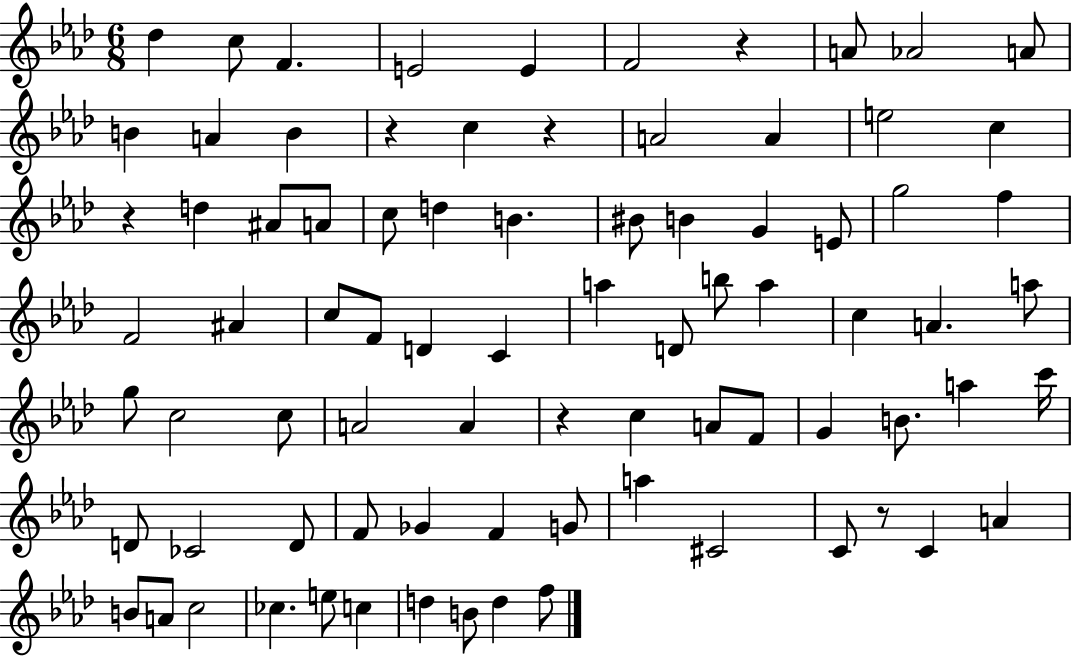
X:1
T:
M:6/8
L:1/8
K:Ab
d2 c F3 | =E4 =E2 | F4 z2 | =A _A4 =A |
=B2 =A2 =B2 | z2 c2 z2 | =A4 =A2 | =e4 c2 |
z2 =d2 ^A =A | c =d2 =B3 | ^B =B2 G2 =E | g4 f2 |
F4 ^A2 | c F =D2 C2 | =a2 =D =b =a2 | c2 =A3 =a |
g c4 c | =A4 =A2 | z2 c2 =A F | G2 =B3/2 =a2 c'/2 |
=D _C4 =D | F _G2 F2 =G | =a2 ^C4 | C z C2 =A2 |
=B =A c4 | _c3 =e =c2 | =d2 =B =d2 f |]